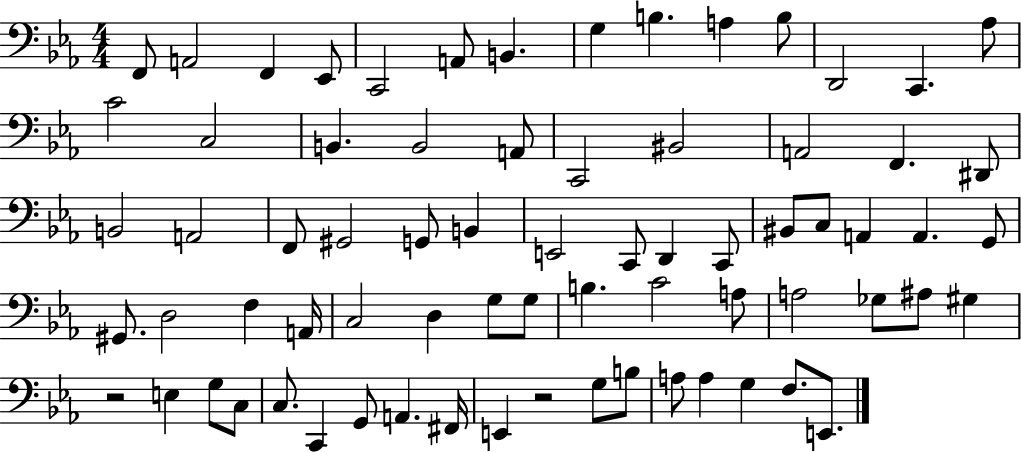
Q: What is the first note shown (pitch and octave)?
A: F2